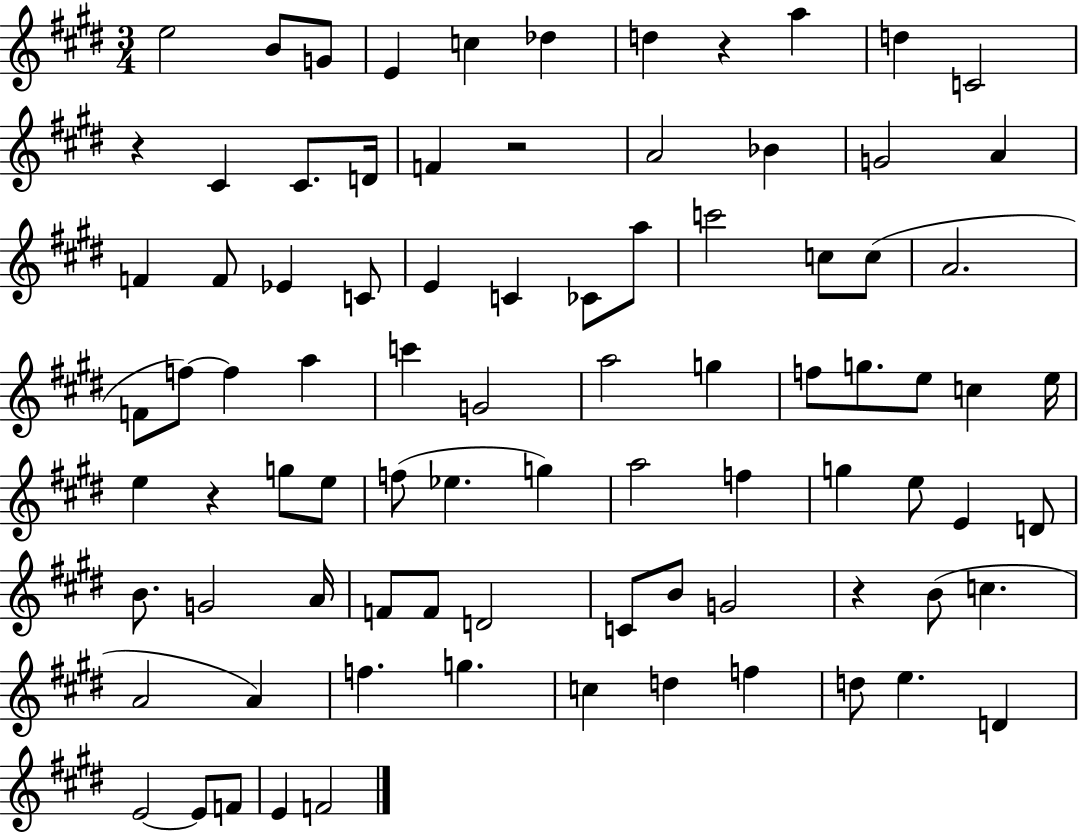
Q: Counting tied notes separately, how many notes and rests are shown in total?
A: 86